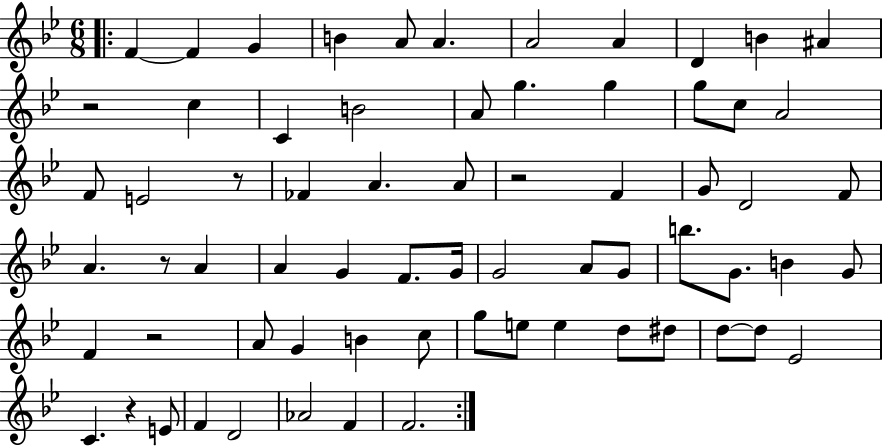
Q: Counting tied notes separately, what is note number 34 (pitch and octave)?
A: F4